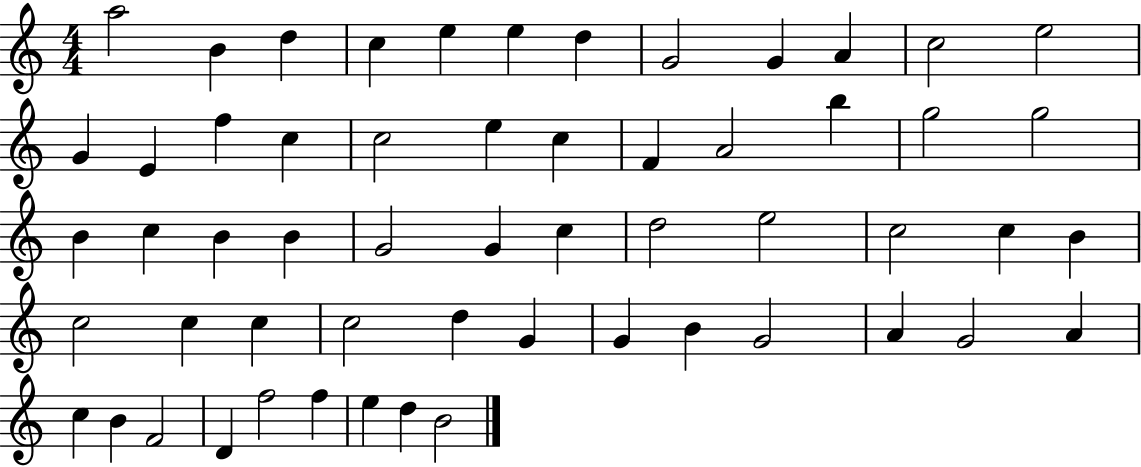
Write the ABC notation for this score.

X:1
T:
M:4/4
L:1/8
K:C
a4 B2 d2 | c2 e2 e2 d2 | G4 G2 A2 | c4 e4 |
G2 E2 f2 c2 | c4 e2 c2 | F2 A4 b2 | g4 g4 |
B2 c2 B2 B2 | G4 G2 c2 | d4 e4 | c4 c2 B2 |
c4 c2 c2 | c4 d2 G2 | G2 B2 G4 | A2 G4 A2 |
c2 B2 F4 | D2 f4 f2 | e2 d2 B4 |]